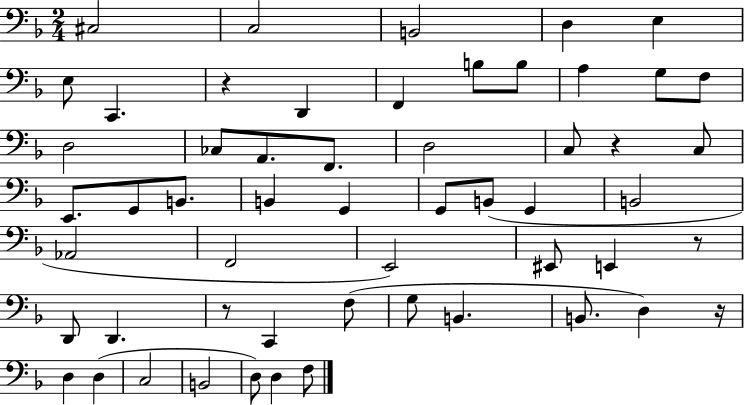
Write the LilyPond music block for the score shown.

{
  \clef bass
  \numericTimeSignature
  \time 2/4
  \key f \major
  cis2 | c2 | b,2 | d4 e4 | \break e8 c,4. | r4 d,4 | f,4 b8 b8 | a4 g8 f8 | \break d2 | ces8 a,8. f,8. | d2 | c8 r4 c8 | \break e,8. g,8 b,8. | b,4 g,4 | g,8 b,8( g,4 | b,2 | \break aes,2 | f,2 | e,2) | eis,8 e,4 r8 | \break d,8 d,4. | r8 c,4 f8( | g8 b,4. | b,8. d4) r16 | \break d4 d4( | c2 | b,2 | d8) d4 f8 | \break \bar "|."
}